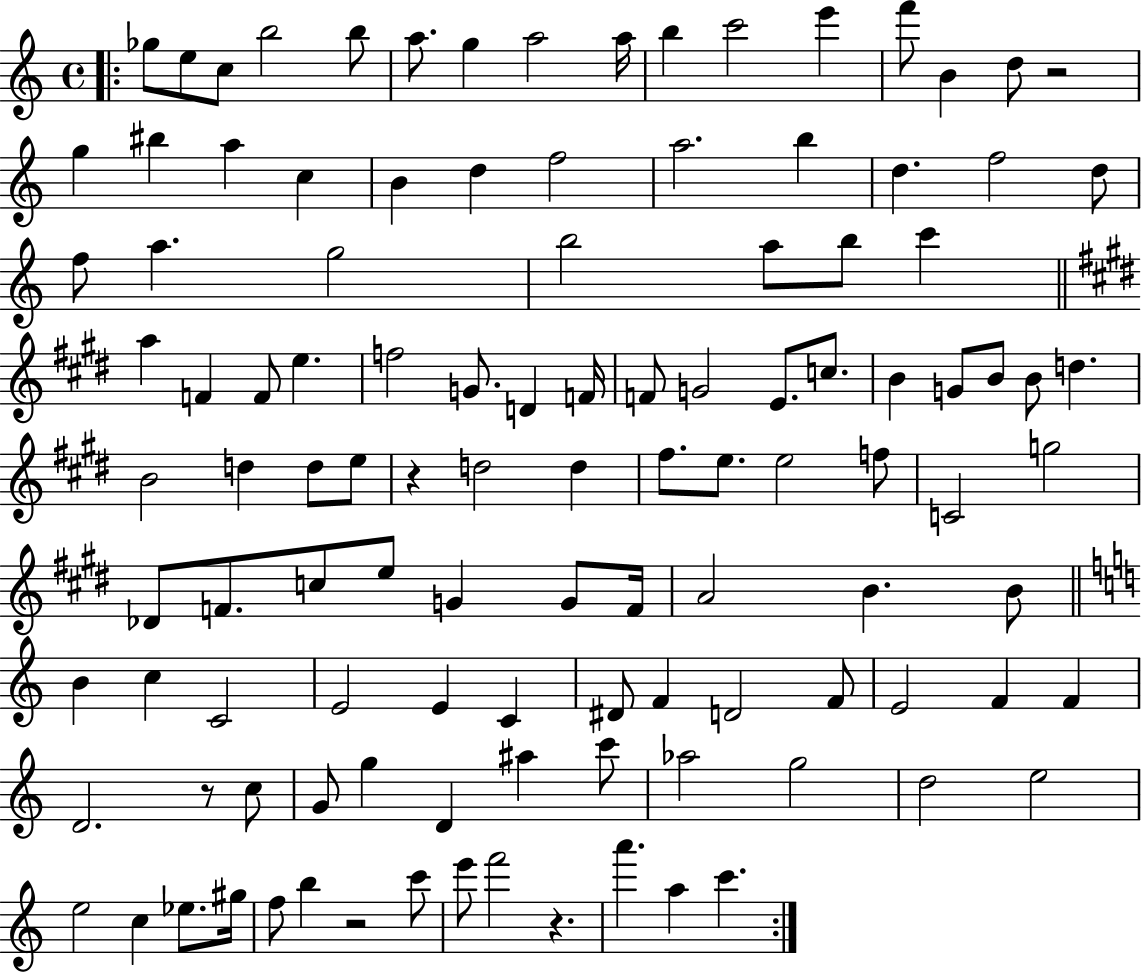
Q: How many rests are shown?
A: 5